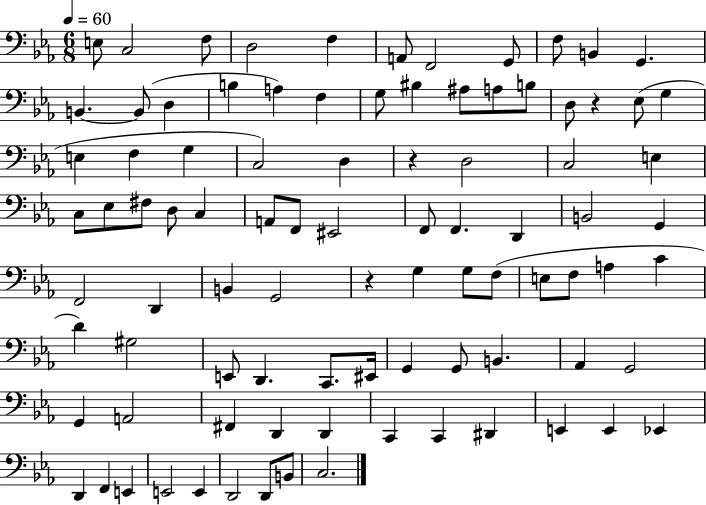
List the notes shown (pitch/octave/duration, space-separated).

E3/e C3/h F3/e D3/h F3/q A2/e F2/h G2/e F3/e B2/q G2/q. B2/q. B2/e D3/q B3/q A3/q F3/q G3/e B#3/q A#3/e A3/e B3/e D3/e R/q Eb3/e G3/q E3/q F3/q G3/q C3/h D3/q R/q D3/h C3/h E3/q C3/e Eb3/e F#3/e D3/e C3/q A2/e F2/e E#2/h F2/e F2/q. D2/q B2/h G2/q F2/h D2/q B2/q G2/h R/q G3/q G3/e F3/e E3/e F3/e A3/q C4/q D4/q G#3/h E2/e D2/q. C2/e. E#2/s G2/q G2/e B2/q. Ab2/q G2/h G2/q A2/h F#2/q D2/q D2/q C2/q C2/q D#2/q E2/q E2/q Eb2/q D2/q F2/q E2/q E2/h E2/q D2/h D2/e B2/e C3/h.